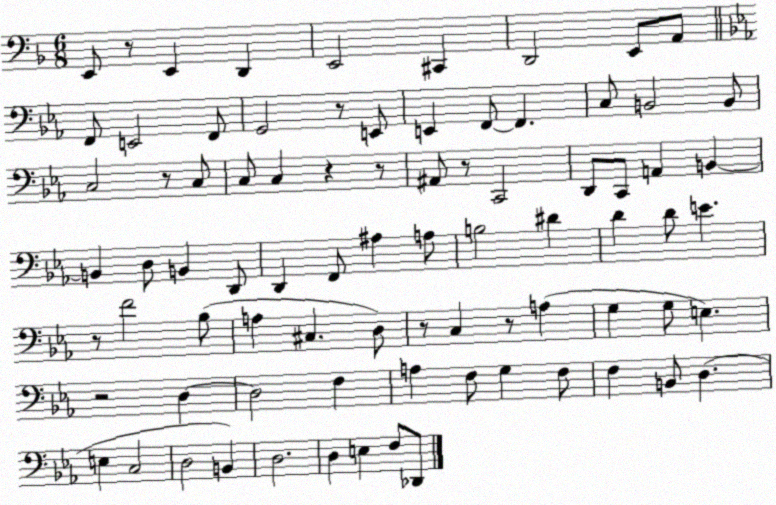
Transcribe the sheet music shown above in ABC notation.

X:1
T:
M:6/8
L:1/8
K:F clef=bass
E,, z E,,2 D,,2 | E,,4 ^C,,2 | D,,4 E,, A,, ||
K:Cm clef=bass
F,, =E,,4 F,, | G,,4 z =E,, | =E,,2 F,,- F,,3 | C, =B,,4 =B,, |
C,4 z C, | C, C,2 z2 z | ^A,, z C,,4 | D,, C,, =A,,2 =B,,2- |
=B,,2 D, =B,,2 D,, | D,,2 F,, ^A,2 =A, | =B,4 ^D2 | D2 D =E3 |
z F4 (B, | =A,2 ^C,3 D,) | z C,2 z (=A,2 | G,2 G, =E,3) |
z4 D,2- | D,4 F,2 | =A,2 F, G,2 F, | F,2 =B,, (D,3 |
=E,2 C,4 | D,4 =B,,2) | D,6 | D,2 =E,2 F, _D,, |]